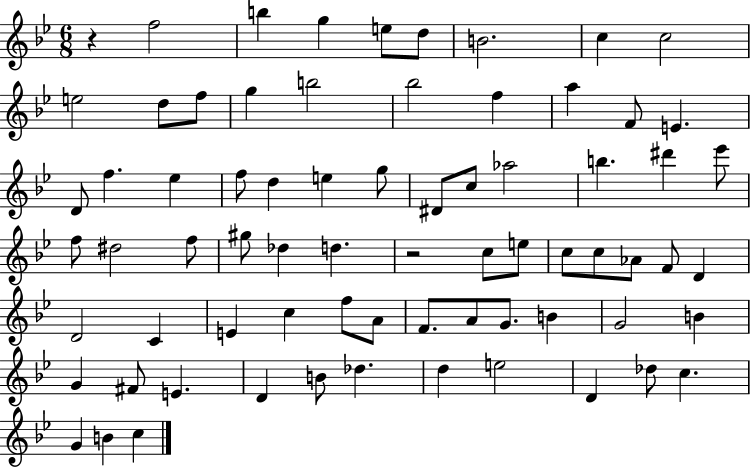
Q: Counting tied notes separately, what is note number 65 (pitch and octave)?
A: D4